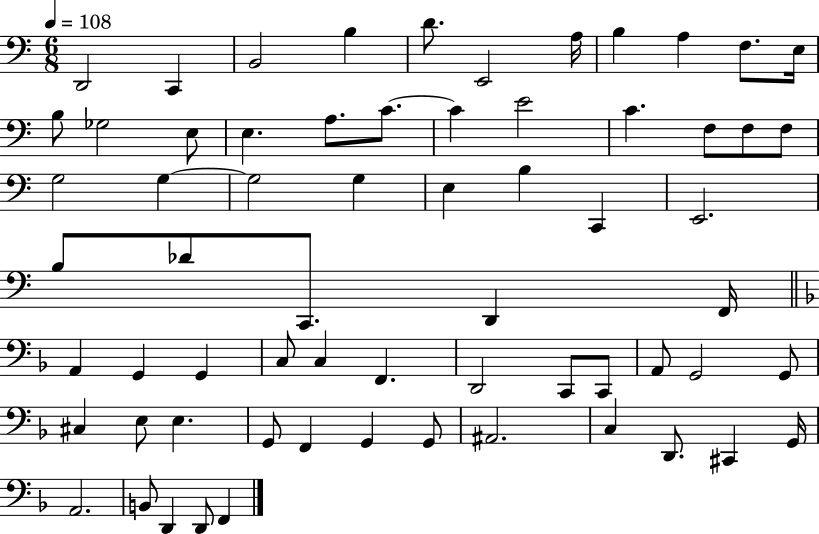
D2/h C2/q B2/h B3/q D4/e. E2/h A3/s B3/q A3/q F3/e. E3/s B3/e Gb3/h E3/e E3/q. A3/e. C4/e. C4/q E4/h C4/q. F3/e F3/e F3/e G3/h G3/q G3/h G3/q E3/q B3/q C2/q E2/h. B3/e Db4/e C2/e. D2/q F2/s A2/q G2/q G2/q C3/e C3/q F2/q. D2/h C2/e C2/e A2/e G2/h G2/e C#3/q E3/e E3/q. G2/e F2/q G2/q G2/e A#2/h. C3/q D2/e. C#2/q G2/s A2/h. B2/e D2/q D2/e F2/q